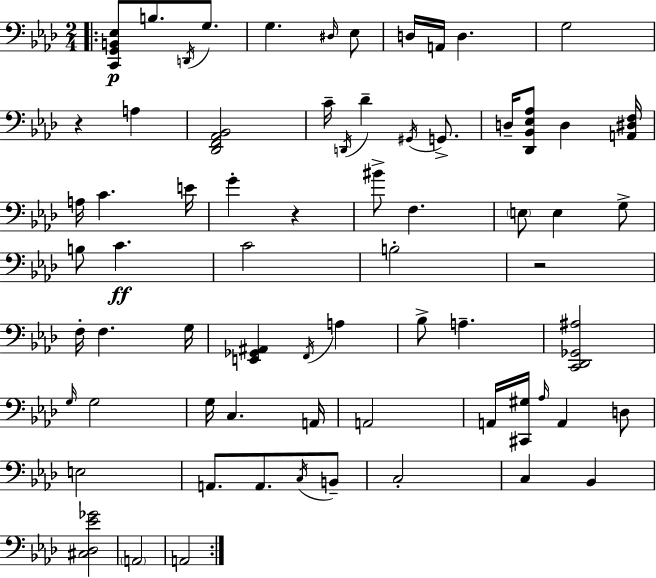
[C2,G2,B2,Eb3]/e B3/e. {D2/s} G3/e. G3/q. {D#3/s} Eb3/e D3/s A2/s D3/q. G3/h R/q A3/q [Db2,F2,Ab2,Bb2]/h C4/s {D2/s} Db4/q {G#2/s} G2/e. D3/s [Db2,Bb2,Eb3,Ab3]/e D3/q [A2,D#3,F3]/s A3/s C4/q. E4/s G4/q R/q B#4/e F3/q. E3/e E3/q G3/e B3/e C4/q. C4/h B3/h R/h F3/s F3/q. G3/s [E2,Gb2,A#2]/q {F2/s} A3/q Bb3/e A3/q. [C2,Db2,Gb2,A#3]/h {G3/s} G3/h G3/s C3/q. A2/s A2/h A2/s [C#2,G#3]/s {Ab3/s} A2/q D3/e E3/h A2/e. A2/e. {C3/s} B2/e C3/h C3/q Bb2/q [C#3,Db3,Eb4,Gb4]/h A2/h A2/h